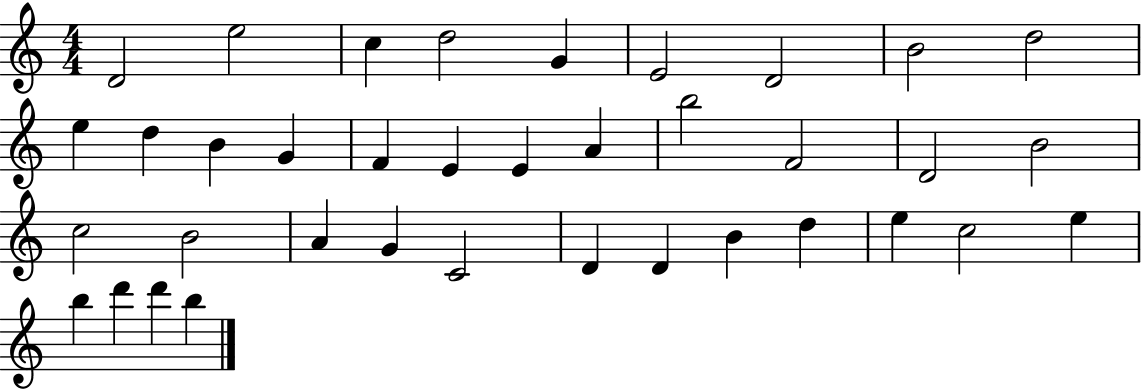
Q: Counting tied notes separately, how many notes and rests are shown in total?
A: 37